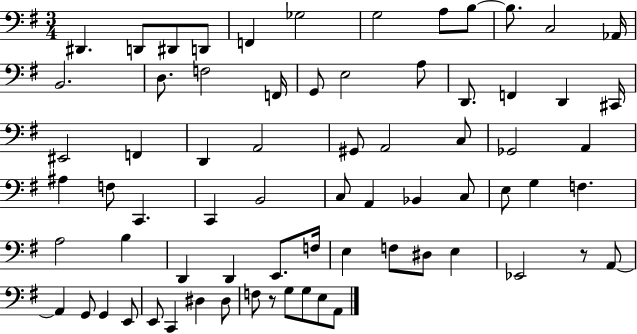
{
  \clef bass
  \numericTimeSignature
  \time 3/4
  \key g \major
  dis,4. d,8 dis,8 d,8 | f,4 ges2 | g2 a8 b8~ | b8. c2 aes,16 | \break b,2. | d8. f2 f,16 | g,8 e2 a8 | d,8. f,4 d,4 cis,16 | \break eis,2 f,4 | d,4 a,2 | gis,8 a,2 c8 | ges,2 a,4 | \break ais4 f8 c,4. | c,4 b,2 | c8 a,4 bes,4 c8 | e8 g4 f4. | \break a2 b4 | d,4 d,4 e,8. f16 | e4 f8 dis8 e4 | ees,2 r8 a,8~ | \break a,4 g,8 g,4 e,8 | e,8 c,4 dis4 dis8 | f8 r8 g8 g8 e8 a,8 | \bar "|."
}